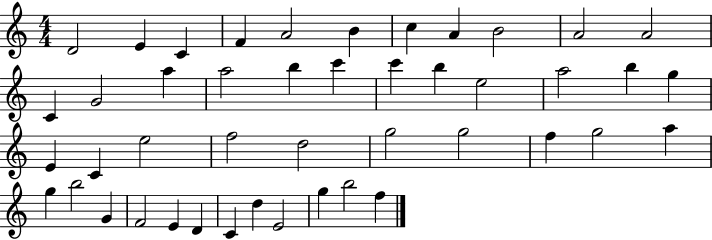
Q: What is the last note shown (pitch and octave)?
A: F5